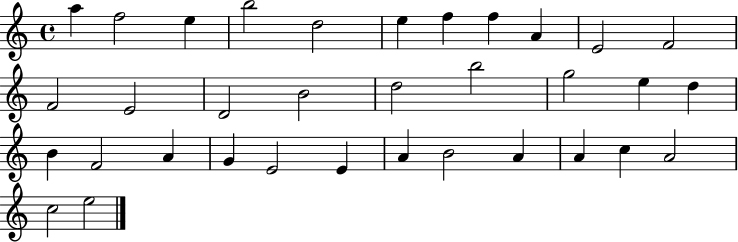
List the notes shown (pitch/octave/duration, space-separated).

A5/q F5/h E5/q B5/h D5/h E5/q F5/q F5/q A4/q E4/h F4/h F4/h E4/h D4/h B4/h D5/h B5/h G5/h E5/q D5/q B4/q F4/h A4/q G4/q E4/h E4/q A4/q B4/h A4/q A4/q C5/q A4/h C5/h E5/h